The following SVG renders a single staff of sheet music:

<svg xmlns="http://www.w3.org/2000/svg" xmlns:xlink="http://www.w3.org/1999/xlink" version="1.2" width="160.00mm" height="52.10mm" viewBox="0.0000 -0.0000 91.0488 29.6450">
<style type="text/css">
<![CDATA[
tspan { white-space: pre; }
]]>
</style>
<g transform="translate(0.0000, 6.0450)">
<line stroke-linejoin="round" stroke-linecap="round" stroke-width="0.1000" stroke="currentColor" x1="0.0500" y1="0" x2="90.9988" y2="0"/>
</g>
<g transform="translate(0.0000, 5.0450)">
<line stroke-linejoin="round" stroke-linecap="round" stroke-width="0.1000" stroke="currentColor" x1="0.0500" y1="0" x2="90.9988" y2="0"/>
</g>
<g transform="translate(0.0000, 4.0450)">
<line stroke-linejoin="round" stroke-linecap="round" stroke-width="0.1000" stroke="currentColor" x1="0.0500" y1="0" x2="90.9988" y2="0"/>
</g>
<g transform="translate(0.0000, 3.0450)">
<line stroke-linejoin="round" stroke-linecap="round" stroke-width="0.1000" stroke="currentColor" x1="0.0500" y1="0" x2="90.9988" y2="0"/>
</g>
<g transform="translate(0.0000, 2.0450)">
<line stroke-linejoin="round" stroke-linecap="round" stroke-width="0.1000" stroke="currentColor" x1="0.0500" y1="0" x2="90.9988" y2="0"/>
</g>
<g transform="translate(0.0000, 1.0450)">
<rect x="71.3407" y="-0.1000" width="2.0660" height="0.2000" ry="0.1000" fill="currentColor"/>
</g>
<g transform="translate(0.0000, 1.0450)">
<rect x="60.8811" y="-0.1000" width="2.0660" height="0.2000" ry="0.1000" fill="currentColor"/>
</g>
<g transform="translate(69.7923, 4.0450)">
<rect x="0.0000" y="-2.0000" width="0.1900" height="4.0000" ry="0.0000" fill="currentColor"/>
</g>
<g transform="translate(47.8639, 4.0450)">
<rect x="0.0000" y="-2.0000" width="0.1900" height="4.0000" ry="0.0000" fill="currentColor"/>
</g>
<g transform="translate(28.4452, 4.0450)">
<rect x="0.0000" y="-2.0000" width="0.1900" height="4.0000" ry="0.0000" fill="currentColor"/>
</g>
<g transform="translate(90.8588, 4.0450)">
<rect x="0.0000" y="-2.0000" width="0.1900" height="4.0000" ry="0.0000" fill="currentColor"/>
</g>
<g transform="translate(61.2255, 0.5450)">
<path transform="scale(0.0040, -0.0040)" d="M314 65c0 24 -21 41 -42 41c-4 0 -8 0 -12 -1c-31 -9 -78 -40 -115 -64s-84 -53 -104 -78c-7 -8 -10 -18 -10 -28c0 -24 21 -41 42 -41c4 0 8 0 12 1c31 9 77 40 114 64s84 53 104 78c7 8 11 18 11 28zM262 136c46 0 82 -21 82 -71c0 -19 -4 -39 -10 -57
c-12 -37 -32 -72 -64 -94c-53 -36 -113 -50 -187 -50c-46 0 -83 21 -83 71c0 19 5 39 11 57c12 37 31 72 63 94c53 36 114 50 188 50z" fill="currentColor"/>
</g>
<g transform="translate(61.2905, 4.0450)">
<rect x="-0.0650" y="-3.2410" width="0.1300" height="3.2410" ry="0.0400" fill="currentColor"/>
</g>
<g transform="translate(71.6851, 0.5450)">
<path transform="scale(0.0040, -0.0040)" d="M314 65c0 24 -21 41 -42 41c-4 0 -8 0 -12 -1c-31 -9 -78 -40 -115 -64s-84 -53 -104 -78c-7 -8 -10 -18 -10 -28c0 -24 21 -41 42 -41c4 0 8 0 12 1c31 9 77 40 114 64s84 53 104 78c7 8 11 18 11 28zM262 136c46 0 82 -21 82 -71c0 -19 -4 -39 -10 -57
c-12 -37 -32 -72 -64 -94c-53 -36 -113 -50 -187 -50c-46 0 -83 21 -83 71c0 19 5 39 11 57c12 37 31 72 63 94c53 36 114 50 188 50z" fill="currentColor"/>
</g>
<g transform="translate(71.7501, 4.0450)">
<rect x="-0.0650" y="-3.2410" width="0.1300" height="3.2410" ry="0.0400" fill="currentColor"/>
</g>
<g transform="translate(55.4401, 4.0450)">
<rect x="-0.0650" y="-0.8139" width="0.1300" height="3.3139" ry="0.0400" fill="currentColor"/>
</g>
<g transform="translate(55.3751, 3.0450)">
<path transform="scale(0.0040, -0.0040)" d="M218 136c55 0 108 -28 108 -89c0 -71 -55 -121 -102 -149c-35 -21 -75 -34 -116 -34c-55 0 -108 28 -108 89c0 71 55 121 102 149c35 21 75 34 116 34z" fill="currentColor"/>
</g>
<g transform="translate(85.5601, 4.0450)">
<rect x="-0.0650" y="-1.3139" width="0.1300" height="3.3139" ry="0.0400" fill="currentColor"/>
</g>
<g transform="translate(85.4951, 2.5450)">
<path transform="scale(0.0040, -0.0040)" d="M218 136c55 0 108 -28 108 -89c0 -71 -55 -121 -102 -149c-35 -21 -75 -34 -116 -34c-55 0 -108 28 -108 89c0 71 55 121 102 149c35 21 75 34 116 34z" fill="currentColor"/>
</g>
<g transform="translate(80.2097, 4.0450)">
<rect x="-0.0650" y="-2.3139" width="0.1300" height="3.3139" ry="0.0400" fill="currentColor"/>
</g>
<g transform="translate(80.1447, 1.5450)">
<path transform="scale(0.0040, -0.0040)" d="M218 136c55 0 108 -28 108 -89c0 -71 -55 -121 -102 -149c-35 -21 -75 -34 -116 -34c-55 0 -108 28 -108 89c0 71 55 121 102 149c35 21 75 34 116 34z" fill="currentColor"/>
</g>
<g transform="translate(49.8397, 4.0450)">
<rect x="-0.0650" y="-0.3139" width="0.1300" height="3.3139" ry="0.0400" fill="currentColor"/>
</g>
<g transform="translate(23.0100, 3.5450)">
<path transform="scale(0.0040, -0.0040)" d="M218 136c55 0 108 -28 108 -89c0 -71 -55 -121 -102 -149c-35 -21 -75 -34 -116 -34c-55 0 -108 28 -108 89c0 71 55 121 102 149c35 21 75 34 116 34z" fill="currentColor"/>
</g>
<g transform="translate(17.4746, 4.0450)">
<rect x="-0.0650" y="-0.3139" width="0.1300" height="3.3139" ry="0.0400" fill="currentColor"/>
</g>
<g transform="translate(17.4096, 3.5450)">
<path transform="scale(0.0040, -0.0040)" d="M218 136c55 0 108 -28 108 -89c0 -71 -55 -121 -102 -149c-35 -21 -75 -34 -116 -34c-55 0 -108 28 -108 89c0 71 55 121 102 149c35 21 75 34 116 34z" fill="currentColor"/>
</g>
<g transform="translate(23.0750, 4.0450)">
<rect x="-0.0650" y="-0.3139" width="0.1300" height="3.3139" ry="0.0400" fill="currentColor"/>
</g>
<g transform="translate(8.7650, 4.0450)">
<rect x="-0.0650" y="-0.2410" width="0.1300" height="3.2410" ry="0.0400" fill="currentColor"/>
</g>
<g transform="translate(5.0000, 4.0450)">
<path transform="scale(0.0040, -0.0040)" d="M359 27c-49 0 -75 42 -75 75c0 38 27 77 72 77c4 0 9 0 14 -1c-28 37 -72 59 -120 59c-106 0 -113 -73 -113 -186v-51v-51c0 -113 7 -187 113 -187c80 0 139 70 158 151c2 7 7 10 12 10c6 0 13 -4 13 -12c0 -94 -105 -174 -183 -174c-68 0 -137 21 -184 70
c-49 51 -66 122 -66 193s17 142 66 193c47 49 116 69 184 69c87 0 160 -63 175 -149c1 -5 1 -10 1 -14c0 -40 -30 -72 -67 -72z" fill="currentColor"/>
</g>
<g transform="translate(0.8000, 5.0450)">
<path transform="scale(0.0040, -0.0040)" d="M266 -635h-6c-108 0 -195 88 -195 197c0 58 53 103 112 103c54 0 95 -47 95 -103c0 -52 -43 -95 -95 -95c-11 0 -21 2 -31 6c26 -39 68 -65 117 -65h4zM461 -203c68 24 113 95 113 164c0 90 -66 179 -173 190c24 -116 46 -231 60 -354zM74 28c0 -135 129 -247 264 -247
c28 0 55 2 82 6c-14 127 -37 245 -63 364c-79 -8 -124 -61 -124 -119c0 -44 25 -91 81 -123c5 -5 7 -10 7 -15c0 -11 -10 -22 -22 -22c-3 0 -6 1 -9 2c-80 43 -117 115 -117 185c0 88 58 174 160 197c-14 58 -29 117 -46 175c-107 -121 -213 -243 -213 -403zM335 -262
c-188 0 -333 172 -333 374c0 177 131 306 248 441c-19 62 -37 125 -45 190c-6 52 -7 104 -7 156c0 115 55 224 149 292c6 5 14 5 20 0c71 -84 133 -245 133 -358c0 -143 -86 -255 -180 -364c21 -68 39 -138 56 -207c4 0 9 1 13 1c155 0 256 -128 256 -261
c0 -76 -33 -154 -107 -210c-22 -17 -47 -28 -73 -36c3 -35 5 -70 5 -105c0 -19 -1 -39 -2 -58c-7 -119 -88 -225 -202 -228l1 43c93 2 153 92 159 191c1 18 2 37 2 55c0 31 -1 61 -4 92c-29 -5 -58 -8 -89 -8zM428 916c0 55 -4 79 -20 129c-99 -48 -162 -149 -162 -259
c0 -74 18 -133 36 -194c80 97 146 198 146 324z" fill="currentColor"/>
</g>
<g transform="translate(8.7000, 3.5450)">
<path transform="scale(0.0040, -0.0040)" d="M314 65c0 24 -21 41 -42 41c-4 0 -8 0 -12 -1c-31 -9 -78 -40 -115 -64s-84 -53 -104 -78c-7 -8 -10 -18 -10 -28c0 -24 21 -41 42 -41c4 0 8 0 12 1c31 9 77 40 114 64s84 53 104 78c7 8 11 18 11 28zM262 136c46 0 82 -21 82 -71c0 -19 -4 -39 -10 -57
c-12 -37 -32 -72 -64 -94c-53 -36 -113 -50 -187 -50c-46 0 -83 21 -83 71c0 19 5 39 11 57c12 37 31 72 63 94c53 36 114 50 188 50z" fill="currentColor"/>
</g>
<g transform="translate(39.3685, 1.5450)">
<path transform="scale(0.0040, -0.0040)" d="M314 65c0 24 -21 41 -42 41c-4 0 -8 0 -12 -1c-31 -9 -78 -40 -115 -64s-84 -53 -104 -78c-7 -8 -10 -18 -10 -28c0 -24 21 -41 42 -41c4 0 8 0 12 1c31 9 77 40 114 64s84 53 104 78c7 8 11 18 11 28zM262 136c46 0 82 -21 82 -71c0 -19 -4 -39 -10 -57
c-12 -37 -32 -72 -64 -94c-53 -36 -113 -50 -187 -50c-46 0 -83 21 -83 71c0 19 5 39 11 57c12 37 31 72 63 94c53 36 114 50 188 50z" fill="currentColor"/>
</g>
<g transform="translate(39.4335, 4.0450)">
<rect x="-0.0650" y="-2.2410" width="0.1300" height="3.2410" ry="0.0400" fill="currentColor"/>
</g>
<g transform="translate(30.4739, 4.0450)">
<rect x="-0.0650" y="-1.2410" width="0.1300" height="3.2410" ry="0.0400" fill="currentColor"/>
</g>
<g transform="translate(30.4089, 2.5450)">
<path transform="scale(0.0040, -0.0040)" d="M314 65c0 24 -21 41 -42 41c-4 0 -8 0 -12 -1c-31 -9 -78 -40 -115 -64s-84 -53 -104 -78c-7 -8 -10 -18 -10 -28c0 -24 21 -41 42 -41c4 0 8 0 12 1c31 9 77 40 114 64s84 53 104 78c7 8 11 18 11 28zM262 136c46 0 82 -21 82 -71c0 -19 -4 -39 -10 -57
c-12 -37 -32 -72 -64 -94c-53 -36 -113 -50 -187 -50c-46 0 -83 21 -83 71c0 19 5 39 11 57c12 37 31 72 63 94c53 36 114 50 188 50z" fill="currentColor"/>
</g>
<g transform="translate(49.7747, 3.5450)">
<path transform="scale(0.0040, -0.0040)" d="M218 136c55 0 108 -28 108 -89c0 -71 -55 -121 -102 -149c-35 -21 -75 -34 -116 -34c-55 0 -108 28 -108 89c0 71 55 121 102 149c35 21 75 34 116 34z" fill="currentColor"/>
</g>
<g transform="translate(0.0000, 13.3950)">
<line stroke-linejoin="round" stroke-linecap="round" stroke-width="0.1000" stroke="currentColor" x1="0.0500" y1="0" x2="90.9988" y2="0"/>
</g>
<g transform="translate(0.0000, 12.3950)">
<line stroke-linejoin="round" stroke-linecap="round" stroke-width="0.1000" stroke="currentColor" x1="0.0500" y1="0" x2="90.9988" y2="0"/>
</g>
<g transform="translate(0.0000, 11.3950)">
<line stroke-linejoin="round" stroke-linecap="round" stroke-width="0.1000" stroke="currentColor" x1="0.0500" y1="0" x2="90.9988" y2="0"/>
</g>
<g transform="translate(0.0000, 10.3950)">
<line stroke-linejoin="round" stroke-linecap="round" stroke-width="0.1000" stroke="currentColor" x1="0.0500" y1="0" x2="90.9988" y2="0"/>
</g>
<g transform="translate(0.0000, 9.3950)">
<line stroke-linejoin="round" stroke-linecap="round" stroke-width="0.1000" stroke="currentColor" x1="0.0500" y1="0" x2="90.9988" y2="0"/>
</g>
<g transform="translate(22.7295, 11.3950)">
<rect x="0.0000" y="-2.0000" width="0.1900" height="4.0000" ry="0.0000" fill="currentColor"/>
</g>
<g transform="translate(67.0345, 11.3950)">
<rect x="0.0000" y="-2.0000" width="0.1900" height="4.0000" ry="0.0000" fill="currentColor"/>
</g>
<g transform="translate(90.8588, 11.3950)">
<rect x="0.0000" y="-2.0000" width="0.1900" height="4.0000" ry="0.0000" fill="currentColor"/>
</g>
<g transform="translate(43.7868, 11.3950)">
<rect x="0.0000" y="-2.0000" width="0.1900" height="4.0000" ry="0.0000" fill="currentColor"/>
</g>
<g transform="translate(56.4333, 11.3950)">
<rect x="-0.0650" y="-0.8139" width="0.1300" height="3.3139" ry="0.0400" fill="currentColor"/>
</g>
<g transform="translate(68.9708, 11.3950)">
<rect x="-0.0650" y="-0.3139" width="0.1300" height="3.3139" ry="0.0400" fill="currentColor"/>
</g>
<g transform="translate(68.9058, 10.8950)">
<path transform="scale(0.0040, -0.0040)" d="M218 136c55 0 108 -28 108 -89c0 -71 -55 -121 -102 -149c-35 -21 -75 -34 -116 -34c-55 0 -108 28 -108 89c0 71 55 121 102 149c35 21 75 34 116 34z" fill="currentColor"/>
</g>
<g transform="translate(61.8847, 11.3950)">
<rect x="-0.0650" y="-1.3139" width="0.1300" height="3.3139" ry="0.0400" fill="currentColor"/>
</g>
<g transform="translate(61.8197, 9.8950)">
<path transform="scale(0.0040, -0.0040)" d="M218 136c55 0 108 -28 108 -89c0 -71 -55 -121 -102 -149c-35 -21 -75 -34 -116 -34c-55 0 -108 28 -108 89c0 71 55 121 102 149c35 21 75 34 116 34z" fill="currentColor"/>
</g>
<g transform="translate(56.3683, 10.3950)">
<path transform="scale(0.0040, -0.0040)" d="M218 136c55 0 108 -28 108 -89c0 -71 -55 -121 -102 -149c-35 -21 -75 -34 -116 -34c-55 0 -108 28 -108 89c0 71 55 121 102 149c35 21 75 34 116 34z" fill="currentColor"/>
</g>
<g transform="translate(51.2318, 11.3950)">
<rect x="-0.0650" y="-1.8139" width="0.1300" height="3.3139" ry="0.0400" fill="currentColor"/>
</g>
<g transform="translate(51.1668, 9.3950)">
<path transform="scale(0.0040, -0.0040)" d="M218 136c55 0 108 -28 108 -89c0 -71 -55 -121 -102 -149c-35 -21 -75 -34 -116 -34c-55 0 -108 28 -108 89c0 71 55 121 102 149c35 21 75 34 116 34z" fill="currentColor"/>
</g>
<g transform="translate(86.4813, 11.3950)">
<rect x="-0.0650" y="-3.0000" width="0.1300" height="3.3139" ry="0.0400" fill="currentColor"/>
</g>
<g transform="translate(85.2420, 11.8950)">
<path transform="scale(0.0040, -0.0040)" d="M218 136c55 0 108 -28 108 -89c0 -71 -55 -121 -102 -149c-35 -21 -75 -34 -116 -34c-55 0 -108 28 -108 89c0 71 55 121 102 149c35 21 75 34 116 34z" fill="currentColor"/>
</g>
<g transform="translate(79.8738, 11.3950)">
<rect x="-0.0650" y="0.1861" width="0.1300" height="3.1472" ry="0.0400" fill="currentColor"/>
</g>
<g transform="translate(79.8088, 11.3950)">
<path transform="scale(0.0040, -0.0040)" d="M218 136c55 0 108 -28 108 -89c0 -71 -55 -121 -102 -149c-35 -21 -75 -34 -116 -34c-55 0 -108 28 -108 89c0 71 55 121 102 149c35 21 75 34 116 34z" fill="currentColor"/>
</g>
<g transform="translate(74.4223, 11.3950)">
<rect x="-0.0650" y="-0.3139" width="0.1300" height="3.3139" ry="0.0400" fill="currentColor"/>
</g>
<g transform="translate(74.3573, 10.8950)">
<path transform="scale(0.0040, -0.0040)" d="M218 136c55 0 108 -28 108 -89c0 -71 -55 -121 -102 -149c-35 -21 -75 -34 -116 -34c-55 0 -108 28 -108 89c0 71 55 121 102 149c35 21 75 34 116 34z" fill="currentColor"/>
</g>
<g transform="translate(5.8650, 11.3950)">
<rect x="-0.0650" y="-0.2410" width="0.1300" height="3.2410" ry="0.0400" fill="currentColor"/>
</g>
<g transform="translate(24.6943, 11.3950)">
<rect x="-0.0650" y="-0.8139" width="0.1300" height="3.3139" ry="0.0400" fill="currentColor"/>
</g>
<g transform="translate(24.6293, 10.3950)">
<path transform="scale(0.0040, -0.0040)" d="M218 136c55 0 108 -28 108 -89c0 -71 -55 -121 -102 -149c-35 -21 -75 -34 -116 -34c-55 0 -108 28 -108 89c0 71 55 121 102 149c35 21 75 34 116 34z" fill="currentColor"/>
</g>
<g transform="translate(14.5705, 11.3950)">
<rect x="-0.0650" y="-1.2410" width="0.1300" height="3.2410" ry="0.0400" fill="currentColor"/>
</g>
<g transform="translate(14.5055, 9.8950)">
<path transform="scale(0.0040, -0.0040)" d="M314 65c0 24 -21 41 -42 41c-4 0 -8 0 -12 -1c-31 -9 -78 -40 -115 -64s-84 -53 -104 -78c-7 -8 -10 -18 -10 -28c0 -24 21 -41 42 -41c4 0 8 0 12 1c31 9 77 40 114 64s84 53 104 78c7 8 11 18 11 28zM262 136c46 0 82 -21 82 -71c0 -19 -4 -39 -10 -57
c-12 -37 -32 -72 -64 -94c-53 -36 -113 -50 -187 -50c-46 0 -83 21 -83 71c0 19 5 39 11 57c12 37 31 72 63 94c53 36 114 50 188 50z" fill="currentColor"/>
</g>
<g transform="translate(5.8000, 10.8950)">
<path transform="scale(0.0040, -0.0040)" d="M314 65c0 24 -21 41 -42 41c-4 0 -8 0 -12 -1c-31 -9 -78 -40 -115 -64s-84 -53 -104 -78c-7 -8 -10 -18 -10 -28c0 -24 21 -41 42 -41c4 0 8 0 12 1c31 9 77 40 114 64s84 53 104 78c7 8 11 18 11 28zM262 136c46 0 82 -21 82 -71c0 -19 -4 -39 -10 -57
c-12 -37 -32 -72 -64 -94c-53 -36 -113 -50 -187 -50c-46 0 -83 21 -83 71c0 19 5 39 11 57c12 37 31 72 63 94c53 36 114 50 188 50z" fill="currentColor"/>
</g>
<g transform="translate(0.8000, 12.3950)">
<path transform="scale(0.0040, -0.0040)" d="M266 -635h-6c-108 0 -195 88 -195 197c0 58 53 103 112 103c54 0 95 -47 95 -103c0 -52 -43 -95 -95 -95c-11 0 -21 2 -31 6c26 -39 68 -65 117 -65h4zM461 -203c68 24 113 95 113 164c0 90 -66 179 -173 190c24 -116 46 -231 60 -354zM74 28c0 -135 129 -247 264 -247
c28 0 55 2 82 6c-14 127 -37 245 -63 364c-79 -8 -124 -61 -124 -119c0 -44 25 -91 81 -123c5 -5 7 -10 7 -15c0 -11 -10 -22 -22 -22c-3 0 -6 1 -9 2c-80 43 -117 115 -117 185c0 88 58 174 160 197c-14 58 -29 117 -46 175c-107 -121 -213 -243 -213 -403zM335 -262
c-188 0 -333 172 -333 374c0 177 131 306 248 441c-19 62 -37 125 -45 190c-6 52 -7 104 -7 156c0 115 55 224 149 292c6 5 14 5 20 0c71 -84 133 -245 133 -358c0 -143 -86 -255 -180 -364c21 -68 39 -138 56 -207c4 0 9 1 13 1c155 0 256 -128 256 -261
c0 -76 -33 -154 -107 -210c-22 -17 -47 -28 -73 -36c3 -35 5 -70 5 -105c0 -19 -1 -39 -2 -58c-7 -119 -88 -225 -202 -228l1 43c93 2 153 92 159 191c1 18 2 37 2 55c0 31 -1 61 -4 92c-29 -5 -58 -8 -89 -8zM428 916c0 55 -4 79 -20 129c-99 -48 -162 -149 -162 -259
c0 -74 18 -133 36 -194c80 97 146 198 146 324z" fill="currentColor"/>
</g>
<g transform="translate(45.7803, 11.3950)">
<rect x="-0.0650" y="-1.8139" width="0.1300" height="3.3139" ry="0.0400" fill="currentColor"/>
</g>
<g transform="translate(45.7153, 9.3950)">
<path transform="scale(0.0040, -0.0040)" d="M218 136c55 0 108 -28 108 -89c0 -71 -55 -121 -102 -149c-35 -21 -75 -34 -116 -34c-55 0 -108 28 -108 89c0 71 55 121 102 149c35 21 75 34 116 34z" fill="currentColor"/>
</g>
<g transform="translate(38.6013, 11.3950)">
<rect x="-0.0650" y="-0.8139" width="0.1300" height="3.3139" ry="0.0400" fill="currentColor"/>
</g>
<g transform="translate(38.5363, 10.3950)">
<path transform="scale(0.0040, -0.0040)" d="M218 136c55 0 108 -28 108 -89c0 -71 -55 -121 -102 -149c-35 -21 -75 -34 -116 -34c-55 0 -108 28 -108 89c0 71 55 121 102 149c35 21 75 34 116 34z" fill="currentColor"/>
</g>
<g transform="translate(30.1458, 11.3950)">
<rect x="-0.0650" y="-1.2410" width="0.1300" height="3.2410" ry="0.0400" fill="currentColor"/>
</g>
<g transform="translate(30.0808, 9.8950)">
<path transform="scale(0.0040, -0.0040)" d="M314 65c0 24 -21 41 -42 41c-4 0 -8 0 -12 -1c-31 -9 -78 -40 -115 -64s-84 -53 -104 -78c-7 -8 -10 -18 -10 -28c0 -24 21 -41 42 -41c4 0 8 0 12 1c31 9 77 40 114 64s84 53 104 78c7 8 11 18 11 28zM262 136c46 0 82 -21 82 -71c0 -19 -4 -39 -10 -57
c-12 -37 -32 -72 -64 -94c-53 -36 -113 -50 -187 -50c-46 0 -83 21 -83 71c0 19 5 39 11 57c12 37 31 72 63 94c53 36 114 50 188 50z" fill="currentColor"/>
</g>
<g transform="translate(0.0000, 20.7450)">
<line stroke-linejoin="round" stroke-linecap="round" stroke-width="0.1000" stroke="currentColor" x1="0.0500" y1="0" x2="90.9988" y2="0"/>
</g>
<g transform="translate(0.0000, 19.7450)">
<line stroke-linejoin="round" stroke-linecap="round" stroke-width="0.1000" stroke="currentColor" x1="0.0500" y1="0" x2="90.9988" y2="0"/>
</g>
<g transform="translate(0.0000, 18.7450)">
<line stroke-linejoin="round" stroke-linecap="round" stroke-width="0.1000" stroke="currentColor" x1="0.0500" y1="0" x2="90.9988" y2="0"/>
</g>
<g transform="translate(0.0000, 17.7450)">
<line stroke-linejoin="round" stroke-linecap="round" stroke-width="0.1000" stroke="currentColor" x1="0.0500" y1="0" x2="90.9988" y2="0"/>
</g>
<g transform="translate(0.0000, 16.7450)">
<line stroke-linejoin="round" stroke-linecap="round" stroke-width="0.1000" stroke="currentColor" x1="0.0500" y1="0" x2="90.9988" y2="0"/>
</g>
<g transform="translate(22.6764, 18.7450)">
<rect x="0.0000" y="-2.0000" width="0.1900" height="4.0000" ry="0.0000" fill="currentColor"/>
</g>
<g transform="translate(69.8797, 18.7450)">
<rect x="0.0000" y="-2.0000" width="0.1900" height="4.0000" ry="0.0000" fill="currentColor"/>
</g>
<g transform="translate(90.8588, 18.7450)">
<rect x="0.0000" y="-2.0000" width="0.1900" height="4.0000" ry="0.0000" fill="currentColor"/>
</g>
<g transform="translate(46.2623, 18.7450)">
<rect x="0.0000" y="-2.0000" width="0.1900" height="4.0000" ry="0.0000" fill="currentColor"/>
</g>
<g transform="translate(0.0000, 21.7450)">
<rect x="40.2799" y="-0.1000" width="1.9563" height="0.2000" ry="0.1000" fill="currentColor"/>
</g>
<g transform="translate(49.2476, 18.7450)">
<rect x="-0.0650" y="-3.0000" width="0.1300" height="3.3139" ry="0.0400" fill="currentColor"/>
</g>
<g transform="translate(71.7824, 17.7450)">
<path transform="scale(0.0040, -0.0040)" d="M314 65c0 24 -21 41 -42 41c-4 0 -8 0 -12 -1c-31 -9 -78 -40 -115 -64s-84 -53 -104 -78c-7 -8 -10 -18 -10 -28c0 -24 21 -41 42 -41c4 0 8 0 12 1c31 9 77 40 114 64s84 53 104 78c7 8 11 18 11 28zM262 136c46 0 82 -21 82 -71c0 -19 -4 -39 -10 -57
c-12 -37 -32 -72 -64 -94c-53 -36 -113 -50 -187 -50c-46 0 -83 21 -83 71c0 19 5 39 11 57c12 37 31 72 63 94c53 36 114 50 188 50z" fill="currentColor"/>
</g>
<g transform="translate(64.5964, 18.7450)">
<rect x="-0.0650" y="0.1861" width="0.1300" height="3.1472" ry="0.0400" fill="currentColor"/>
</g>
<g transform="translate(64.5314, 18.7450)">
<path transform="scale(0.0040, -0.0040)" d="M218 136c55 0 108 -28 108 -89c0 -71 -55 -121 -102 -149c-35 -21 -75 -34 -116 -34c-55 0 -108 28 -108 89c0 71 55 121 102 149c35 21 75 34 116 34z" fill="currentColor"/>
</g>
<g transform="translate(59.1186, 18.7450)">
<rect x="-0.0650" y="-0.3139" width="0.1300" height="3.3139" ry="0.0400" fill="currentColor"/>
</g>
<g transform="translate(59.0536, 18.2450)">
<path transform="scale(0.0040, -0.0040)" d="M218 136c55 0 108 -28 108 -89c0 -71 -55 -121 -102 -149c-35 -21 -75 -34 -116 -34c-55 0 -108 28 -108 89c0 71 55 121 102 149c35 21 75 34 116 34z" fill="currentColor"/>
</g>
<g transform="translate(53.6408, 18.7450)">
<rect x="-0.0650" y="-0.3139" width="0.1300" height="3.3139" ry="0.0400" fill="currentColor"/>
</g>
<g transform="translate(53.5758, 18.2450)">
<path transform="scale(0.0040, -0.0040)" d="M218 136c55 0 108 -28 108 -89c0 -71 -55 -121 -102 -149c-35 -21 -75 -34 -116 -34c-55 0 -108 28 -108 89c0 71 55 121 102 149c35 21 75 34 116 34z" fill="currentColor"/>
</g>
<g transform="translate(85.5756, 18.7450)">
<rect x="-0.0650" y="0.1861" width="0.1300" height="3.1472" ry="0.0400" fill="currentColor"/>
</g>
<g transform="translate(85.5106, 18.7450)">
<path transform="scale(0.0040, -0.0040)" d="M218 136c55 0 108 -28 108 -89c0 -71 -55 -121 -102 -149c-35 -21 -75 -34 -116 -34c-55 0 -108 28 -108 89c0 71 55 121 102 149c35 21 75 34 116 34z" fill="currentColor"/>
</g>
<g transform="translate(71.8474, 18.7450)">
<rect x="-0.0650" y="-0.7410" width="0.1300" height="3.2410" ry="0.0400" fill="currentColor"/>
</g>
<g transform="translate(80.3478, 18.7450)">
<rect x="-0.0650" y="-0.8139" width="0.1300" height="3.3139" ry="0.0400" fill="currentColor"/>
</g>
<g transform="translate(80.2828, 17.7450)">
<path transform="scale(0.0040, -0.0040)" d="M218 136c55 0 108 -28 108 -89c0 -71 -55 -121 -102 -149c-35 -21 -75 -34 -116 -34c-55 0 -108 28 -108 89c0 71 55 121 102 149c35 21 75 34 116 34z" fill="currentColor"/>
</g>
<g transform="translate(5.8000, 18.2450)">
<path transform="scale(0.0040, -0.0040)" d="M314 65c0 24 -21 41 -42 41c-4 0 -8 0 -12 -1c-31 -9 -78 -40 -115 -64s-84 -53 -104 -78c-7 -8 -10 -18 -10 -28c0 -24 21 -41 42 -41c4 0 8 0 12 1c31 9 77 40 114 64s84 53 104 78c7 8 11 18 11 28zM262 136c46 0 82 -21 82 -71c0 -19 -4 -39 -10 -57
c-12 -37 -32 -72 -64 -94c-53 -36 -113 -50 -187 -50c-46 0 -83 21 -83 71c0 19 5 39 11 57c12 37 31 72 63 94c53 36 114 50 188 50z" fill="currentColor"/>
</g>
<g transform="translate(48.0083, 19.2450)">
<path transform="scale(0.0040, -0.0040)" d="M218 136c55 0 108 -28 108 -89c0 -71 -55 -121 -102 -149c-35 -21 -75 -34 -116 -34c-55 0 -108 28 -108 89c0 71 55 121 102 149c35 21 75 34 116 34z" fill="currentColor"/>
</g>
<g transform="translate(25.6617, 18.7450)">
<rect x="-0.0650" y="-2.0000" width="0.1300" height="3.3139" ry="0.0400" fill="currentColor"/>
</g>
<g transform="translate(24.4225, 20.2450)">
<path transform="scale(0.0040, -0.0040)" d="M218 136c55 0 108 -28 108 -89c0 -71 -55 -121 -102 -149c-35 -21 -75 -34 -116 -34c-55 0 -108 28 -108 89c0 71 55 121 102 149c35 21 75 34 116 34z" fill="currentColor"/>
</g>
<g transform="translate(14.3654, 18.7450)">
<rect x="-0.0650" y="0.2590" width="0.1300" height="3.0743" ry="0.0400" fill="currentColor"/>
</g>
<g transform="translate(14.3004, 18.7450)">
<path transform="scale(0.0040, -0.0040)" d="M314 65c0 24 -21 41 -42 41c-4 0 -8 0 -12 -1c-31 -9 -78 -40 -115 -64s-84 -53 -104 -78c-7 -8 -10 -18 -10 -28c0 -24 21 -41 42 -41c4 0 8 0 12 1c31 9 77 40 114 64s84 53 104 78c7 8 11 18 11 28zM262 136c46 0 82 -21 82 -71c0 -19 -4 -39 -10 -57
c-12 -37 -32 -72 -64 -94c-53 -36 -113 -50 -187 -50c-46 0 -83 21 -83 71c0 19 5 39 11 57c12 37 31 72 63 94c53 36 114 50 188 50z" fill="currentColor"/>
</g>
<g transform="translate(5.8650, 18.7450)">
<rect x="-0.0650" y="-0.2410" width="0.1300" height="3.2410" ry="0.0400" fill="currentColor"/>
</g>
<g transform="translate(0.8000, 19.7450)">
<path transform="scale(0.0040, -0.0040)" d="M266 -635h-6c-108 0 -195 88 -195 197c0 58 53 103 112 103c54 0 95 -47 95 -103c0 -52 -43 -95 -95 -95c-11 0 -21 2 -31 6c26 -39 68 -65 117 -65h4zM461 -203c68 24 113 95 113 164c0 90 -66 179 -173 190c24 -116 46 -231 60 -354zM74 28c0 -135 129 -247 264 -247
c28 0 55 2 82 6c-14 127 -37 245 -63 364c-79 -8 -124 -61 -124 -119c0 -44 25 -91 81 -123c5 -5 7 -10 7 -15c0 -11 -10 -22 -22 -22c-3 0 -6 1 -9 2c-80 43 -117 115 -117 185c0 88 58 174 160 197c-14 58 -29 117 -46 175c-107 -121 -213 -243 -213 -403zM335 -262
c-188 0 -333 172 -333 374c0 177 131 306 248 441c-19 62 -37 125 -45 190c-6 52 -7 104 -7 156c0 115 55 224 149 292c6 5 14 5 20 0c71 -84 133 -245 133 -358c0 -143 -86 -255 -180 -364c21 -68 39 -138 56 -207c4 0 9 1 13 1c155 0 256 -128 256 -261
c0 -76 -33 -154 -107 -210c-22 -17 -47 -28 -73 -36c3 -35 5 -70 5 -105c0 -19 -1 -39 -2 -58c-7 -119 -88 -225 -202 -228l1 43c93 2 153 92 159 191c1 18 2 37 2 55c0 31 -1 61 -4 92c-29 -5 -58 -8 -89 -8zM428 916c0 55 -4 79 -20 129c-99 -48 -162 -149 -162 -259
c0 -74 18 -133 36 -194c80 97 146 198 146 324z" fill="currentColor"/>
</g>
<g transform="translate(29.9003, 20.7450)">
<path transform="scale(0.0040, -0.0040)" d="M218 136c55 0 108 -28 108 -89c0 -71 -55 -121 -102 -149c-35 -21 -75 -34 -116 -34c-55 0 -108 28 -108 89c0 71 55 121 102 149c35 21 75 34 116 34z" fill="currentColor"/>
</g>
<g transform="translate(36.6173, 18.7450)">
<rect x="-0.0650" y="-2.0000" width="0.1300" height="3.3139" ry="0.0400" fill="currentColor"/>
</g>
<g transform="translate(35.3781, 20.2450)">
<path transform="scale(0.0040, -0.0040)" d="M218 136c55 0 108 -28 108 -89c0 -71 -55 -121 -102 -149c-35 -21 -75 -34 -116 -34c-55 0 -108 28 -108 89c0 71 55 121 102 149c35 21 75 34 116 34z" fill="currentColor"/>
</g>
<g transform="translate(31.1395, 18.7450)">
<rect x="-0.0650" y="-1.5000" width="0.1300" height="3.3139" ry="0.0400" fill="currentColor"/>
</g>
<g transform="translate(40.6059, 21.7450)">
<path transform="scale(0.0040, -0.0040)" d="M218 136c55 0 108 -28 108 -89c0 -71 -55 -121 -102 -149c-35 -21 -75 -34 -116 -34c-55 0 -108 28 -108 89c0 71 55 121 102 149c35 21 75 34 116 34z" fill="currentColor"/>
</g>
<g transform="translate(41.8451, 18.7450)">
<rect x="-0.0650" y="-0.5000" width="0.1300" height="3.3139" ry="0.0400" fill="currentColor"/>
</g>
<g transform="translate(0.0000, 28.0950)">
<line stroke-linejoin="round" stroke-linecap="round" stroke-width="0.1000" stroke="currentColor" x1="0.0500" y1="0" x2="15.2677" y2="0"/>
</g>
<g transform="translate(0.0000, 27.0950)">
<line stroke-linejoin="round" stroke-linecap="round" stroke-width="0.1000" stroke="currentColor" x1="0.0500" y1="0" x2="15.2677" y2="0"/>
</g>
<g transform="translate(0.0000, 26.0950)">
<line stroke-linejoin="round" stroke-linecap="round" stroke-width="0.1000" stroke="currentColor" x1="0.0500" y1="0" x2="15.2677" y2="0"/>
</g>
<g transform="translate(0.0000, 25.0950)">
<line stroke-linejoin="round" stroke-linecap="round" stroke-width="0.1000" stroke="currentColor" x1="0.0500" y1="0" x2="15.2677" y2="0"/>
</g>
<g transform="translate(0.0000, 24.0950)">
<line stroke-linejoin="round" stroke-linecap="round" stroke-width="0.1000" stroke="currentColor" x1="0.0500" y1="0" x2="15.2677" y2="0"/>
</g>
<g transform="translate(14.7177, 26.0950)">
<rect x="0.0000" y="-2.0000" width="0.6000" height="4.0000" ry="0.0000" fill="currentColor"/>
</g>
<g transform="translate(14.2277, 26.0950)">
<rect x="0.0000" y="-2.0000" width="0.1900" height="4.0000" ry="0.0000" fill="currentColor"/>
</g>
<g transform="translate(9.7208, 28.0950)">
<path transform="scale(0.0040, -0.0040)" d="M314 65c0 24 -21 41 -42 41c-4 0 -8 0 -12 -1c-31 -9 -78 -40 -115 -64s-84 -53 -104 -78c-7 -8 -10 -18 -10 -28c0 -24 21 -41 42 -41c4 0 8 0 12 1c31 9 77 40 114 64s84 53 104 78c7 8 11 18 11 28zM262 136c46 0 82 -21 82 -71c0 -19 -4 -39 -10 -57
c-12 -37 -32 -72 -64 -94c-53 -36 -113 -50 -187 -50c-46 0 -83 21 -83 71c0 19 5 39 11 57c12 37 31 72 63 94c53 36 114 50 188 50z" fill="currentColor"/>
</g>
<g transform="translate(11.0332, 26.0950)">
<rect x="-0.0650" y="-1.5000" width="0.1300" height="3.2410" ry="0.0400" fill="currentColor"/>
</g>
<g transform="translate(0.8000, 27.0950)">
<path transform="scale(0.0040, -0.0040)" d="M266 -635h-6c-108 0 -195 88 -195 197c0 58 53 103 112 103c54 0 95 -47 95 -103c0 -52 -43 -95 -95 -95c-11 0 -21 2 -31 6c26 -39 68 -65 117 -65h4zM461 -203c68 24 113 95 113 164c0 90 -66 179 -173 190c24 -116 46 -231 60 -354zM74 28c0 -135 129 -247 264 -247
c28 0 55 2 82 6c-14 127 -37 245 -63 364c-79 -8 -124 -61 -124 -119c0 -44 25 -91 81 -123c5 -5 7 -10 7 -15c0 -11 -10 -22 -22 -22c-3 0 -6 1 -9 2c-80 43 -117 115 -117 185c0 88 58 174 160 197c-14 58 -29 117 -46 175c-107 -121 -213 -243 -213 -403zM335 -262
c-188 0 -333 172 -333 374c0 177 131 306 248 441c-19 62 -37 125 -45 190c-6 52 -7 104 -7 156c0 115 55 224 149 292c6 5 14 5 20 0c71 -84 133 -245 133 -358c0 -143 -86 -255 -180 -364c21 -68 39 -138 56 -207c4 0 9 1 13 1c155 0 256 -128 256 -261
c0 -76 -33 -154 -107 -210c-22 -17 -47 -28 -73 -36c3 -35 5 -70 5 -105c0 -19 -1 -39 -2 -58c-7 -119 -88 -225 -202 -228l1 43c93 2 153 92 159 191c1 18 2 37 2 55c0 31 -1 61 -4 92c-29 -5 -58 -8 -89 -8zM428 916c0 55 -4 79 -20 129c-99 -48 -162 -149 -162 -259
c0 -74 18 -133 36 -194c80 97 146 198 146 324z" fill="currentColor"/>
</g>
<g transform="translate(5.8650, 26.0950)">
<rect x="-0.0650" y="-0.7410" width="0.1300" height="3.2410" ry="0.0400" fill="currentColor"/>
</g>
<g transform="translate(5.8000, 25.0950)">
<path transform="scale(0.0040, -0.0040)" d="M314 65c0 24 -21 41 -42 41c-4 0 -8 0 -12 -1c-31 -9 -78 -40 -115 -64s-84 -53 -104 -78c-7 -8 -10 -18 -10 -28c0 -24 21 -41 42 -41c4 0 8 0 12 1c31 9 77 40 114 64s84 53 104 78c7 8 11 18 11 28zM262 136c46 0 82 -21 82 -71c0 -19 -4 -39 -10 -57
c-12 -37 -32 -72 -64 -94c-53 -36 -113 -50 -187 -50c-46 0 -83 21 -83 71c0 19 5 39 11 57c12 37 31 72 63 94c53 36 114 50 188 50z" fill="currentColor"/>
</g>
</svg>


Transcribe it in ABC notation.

X:1
T:
M:C
L:1/8
K:C
c4 c2 c2 | e4 g4 | c2 d2 b4 | b4 g2 e2 |
c4 e4 | d2 e4 d2 | f2 f2 d2 e2 | c2 c2 B2 A2 |
c4 B4 | F2 E2 F2 C2 | A2 c2 c2 B2 | d4 d2 B2 |
d4 E4 |]